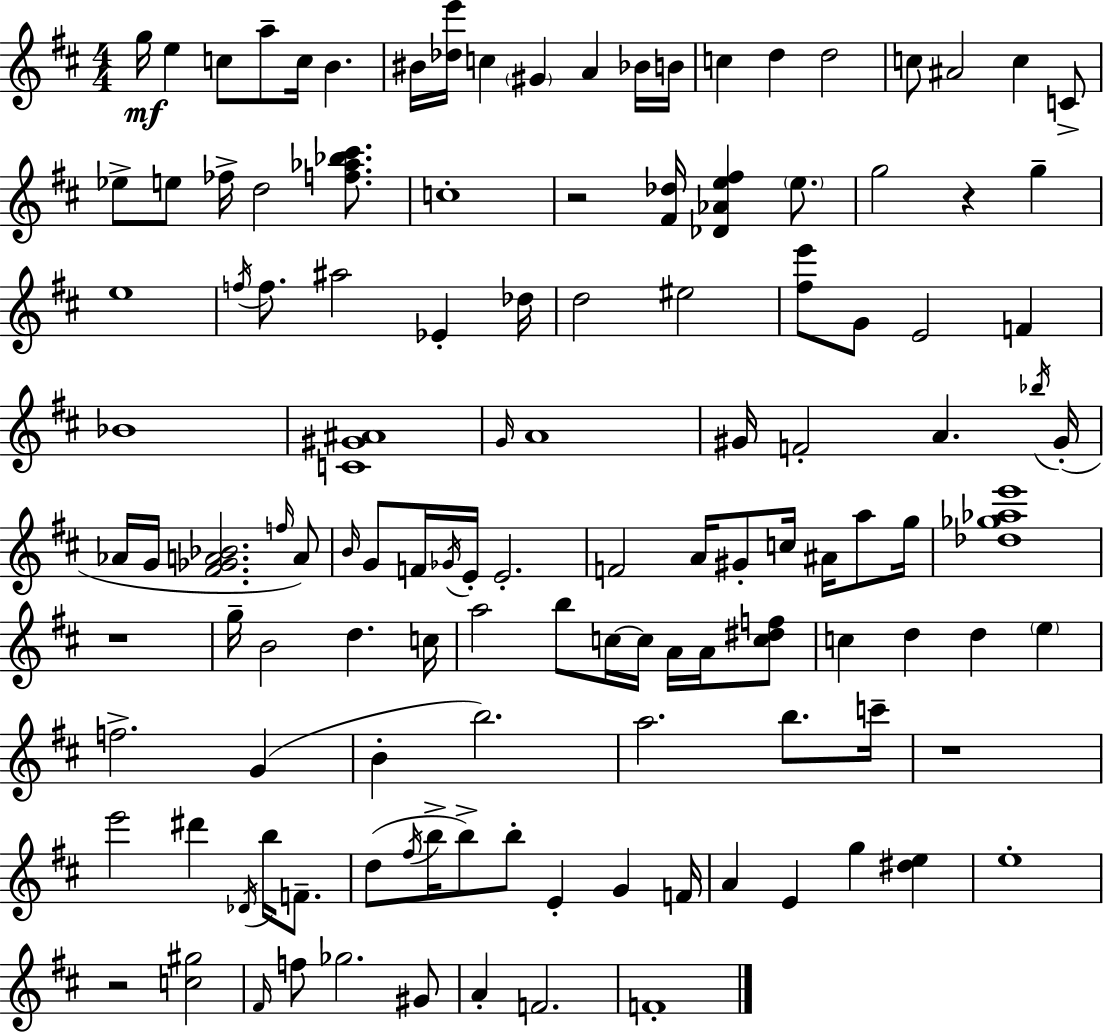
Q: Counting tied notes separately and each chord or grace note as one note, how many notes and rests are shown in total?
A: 124